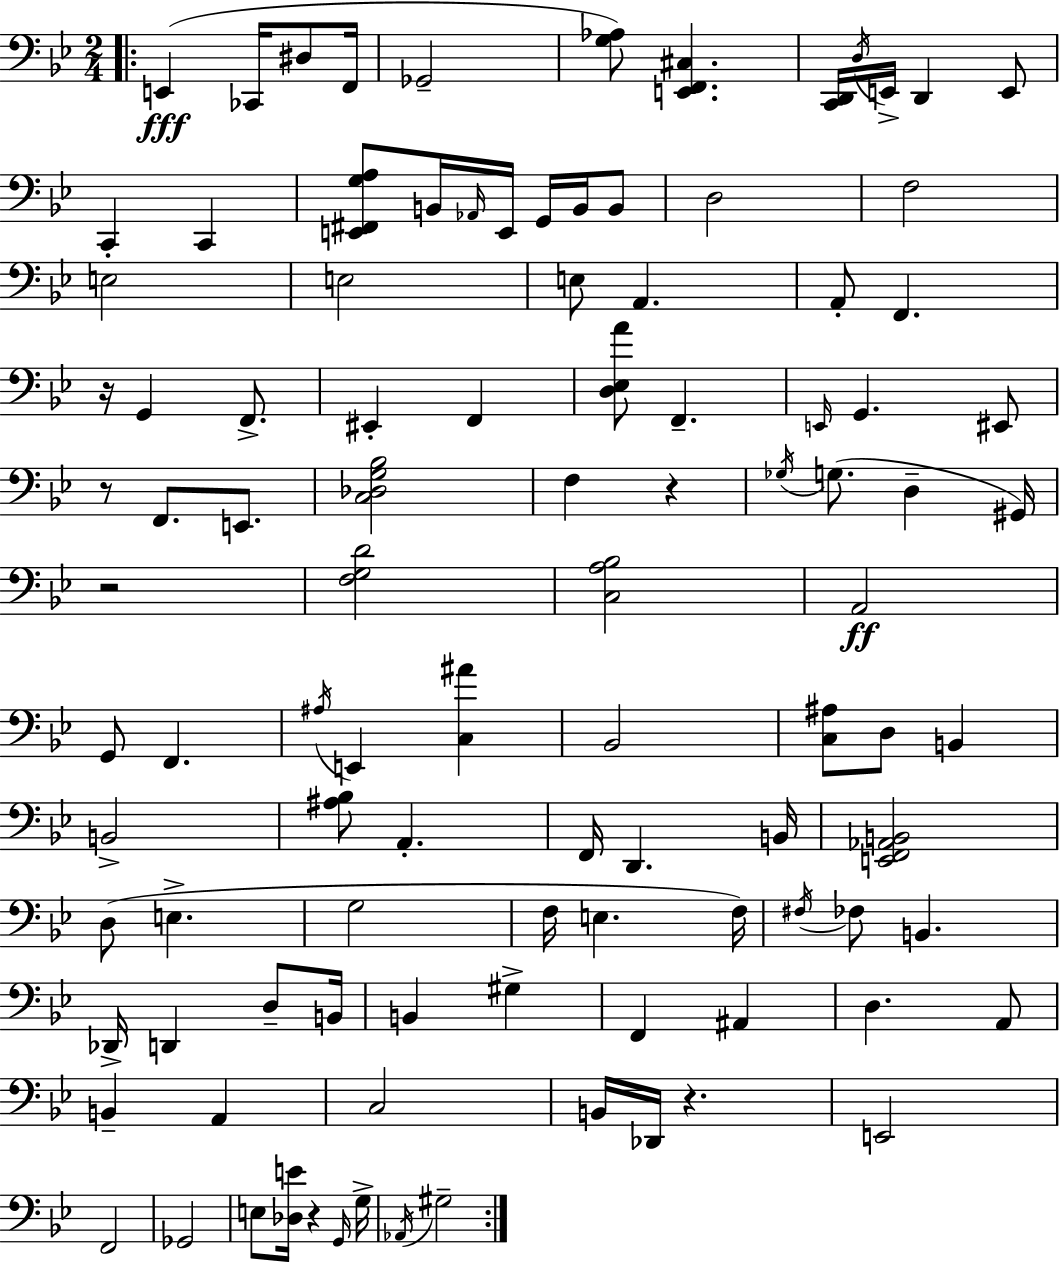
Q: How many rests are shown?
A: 6